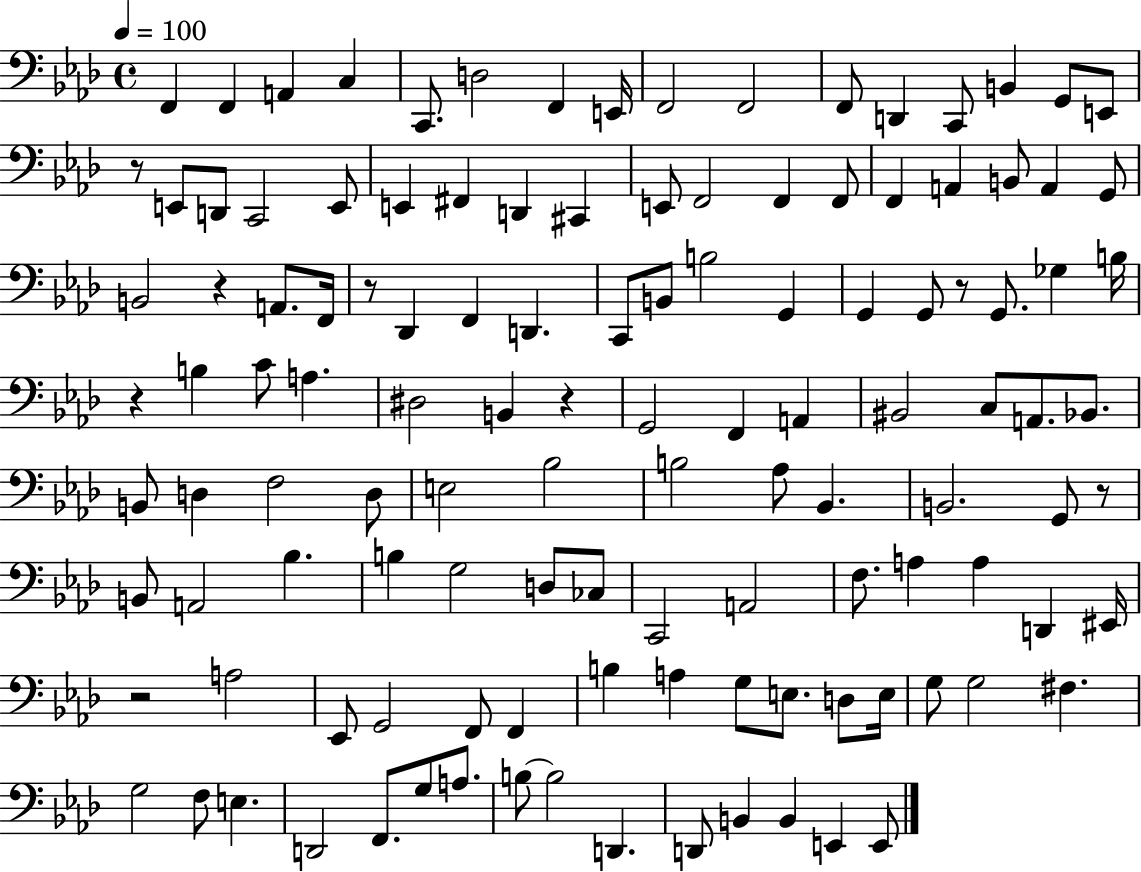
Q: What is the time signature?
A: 4/4